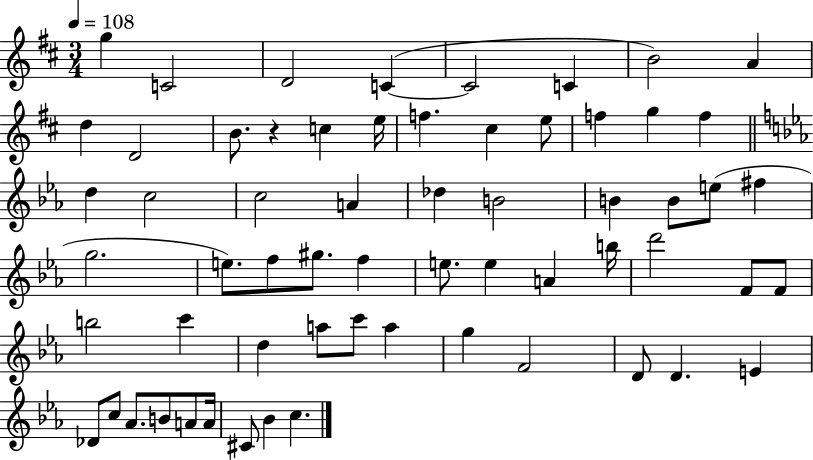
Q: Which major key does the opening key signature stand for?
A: D major